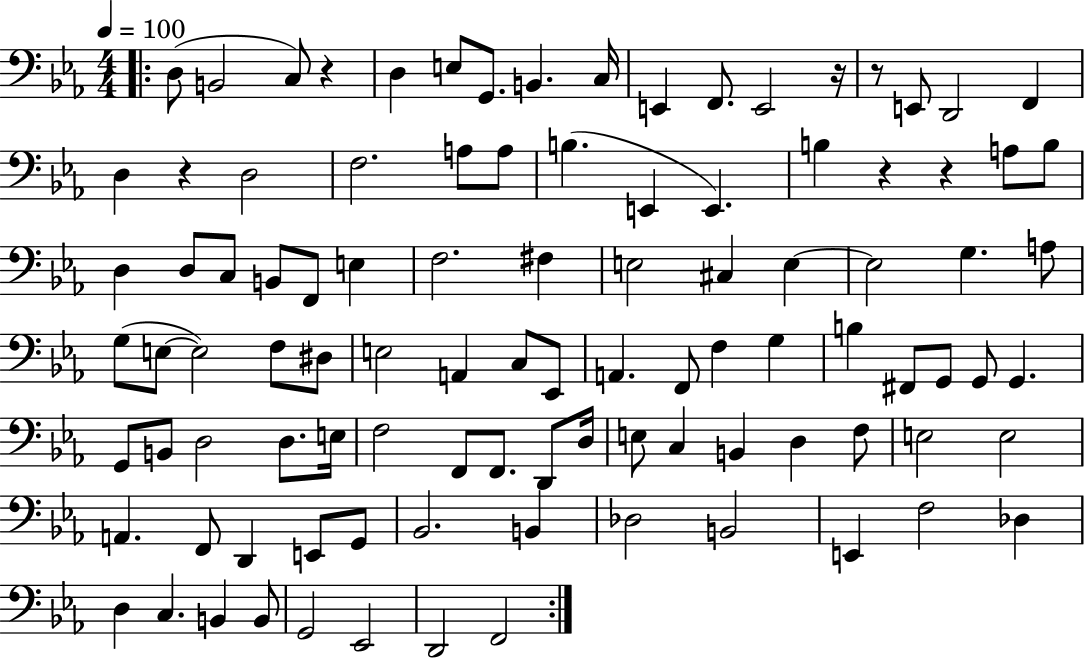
{
  \clef bass
  \numericTimeSignature
  \time 4/4
  \key ees \major
  \tempo 4 = 100
  \repeat volta 2 { \bar ".|:" d8( b,2 c8) r4 | d4 e8 g,8. b,4. c16 | e,4 f,8. e,2 r16 | r8 e,8 d,2 f,4 | \break d4 r4 d2 | f2. a8 a8 | b4.( e,4 e,4.) | b4 r4 r4 a8 b8 | \break d4 d8 c8 b,8 f,8 e4 | f2. fis4 | e2 cis4 e4~ | e2 g4. a8 | \break g8( e8~ e2) f8 dis8 | e2 a,4 c8 ees,8 | a,4. f,8 f4 g4 | b4 fis,8 g,8 g,8 g,4. | \break g,8 b,8 d2 d8. e16 | f2 f,8 f,8. d,8 d16 | e8 c4 b,4 d4 f8 | e2 e2 | \break a,4. f,8 d,4 e,8 g,8 | bes,2. b,4 | des2 b,2 | e,4 f2 des4 | \break d4 c4. b,4 b,8 | g,2 ees,2 | d,2 f,2 | }
}